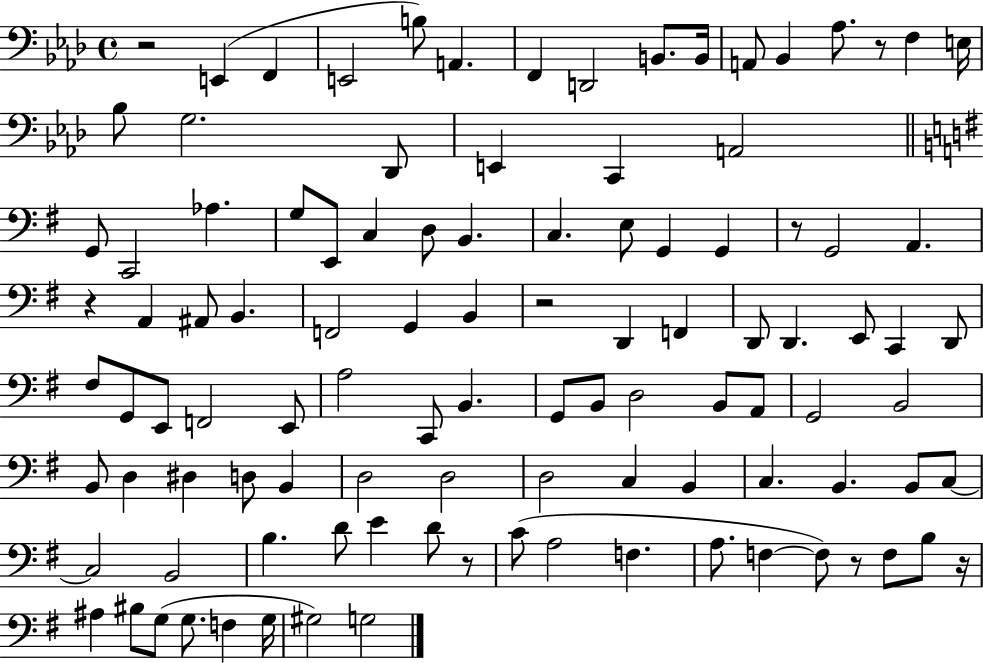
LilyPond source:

{
  \clef bass
  \time 4/4
  \defaultTimeSignature
  \key aes \major
  r2 e,4( f,4 | e,2 b8) a,4. | f,4 d,2 b,8. b,16 | a,8 bes,4 aes8. r8 f4 e16 | \break bes8 g2. des,8 | e,4 c,4 a,2 | \bar "||" \break \key e \minor g,8 c,2 aes4. | g8 e,8 c4 d8 b,4. | c4. e8 g,4 g,4 | r8 g,2 a,4. | \break r4 a,4 ais,8 b,4. | f,2 g,4 b,4 | r2 d,4 f,4 | d,8 d,4. e,8 c,4 d,8 | \break fis8 g,8 e,8 f,2 e,8 | a2 c,8 b,4. | g,8 b,8 d2 b,8 a,8 | g,2 b,2 | \break b,8 d4 dis4 d8 b,4 | d2 d2 | d2 c4 b,4 | c4. b,4. b,8 c8~ | \break c2 b,2 | b4. d'8 e'4 d'8 r8 | c'8( a2 f4. | a8. f4~ f8) r8 f8 b8 r16 | \break ais4 bis8 g8( g8. f4 g16 | gis2) g2 | \bar "|."
}